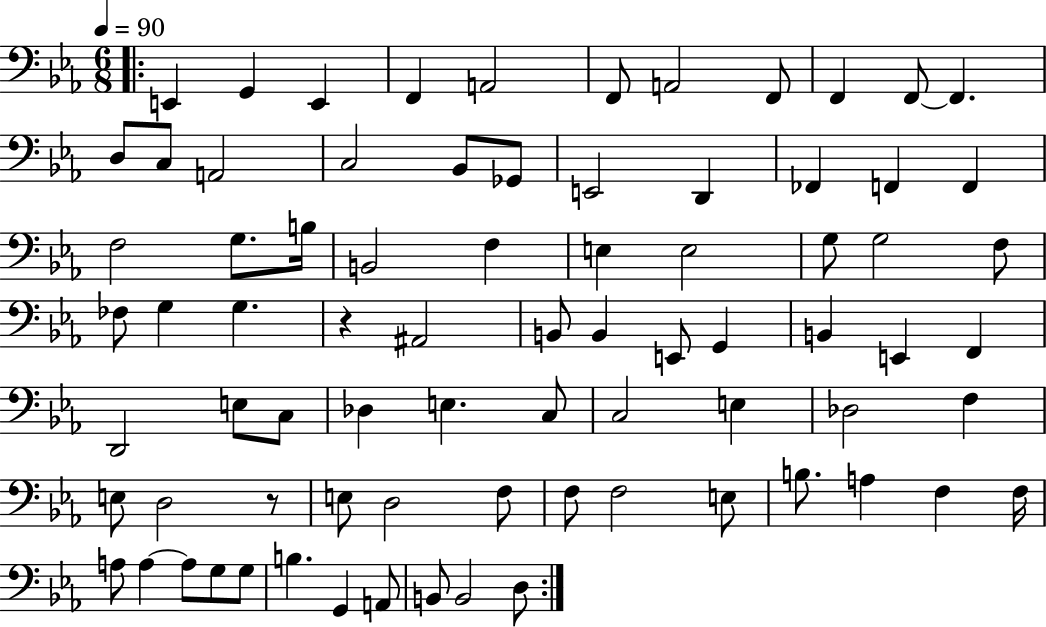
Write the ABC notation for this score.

X:1
T:
M:6/8
L:1/8
Q:1/4=90
K:Eb clef=bass
|: =E,,2 G,,2 =E,,2 | F,,2 =A,,4 | F,, =A,,4 F,, | F,,2 F,,- F,,3 |
D, C, =A,,4 | C,4 B,, _G,, | =E,,4 D,,2 | _F,,2 =F,,2 =F,,2 |
F,4 G,3/2 =B,/2 | =B,,4 F,2 | =E,2 =E,4 | G, G,4 F, |
_F, G,2 G,3 | z2 ^A,,4 | =B,, =B,,2 =E,, G,,2 | =B,,2 =E,,2 F,,2 |
D,,4 =E, C, | _D,2 =E,3 C, | C,4 =E,2 | _D,4 F,2 |
=E, D,4 z | =E, D,4 F, | F, F,4 =E, | =B,3/2 =A,2 F,2 F,/2 |
=A, =A,2- =A, G, G, | =B,3 G,,2 =A,, | =B,, =B,,4 D, :|